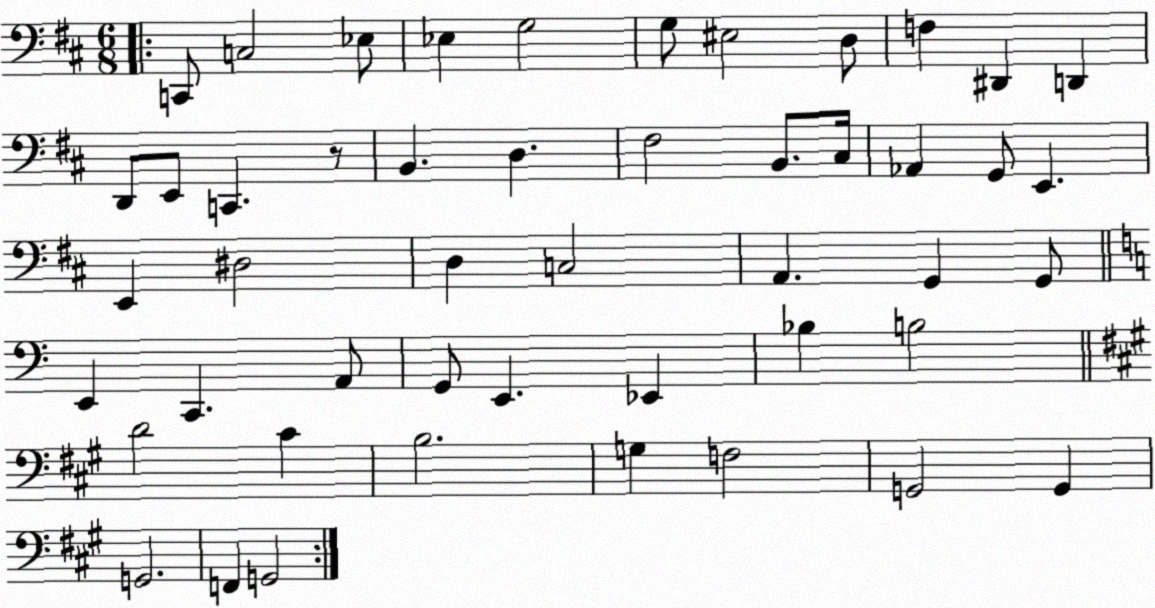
X:1
T:
M:6/8
L:1/8
K:D clef=bass
|: =C,, =C,4 _E, | _E,2 G,4 | G, ^E,4 D, | =F,2 ^D,,2 =D,,2 |
D,, E,, =C,,3 z | B,,3 D,3 | F,4 B,,3/2 C,/2 | _A,,2 G,, E,,3 |
E,,2 ^D,4 | D,2 =C,4 | A,,3 G,,2 G,, ||
K:Am clef=bass
E,,2 C,,3 A,, | G,, E,,3 _E,,2 | _B,2 =B,4 ||
K:A clef=bass
D4 C2 | B,6 | =G,2 =F,4 | =G,,4 =G,,2 |
=G,,6 | =F,,2 =G,,4 :|